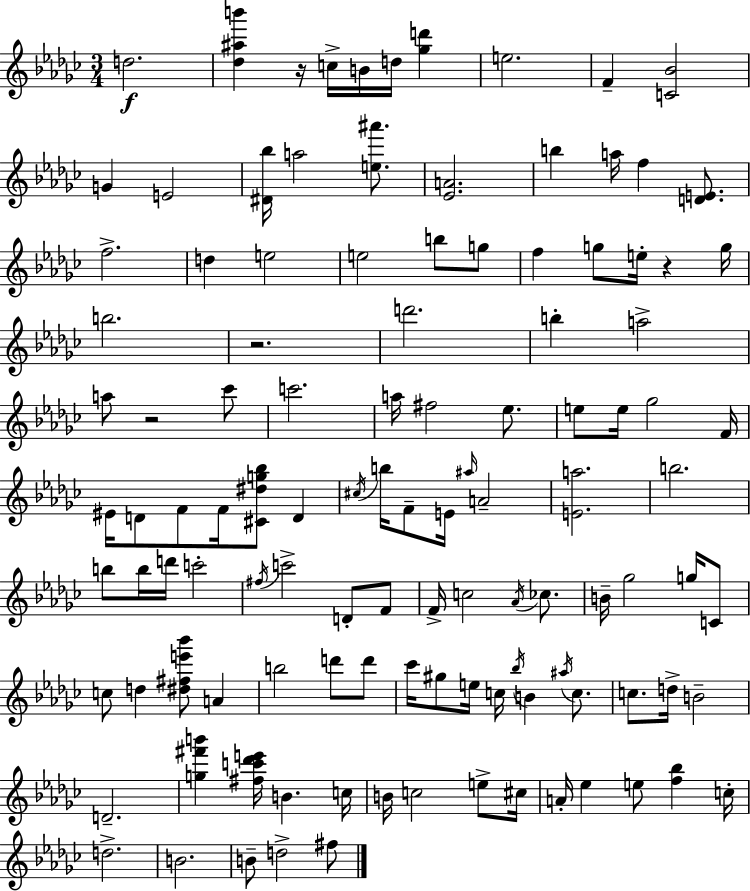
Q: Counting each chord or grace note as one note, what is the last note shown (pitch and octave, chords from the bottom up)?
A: F#5